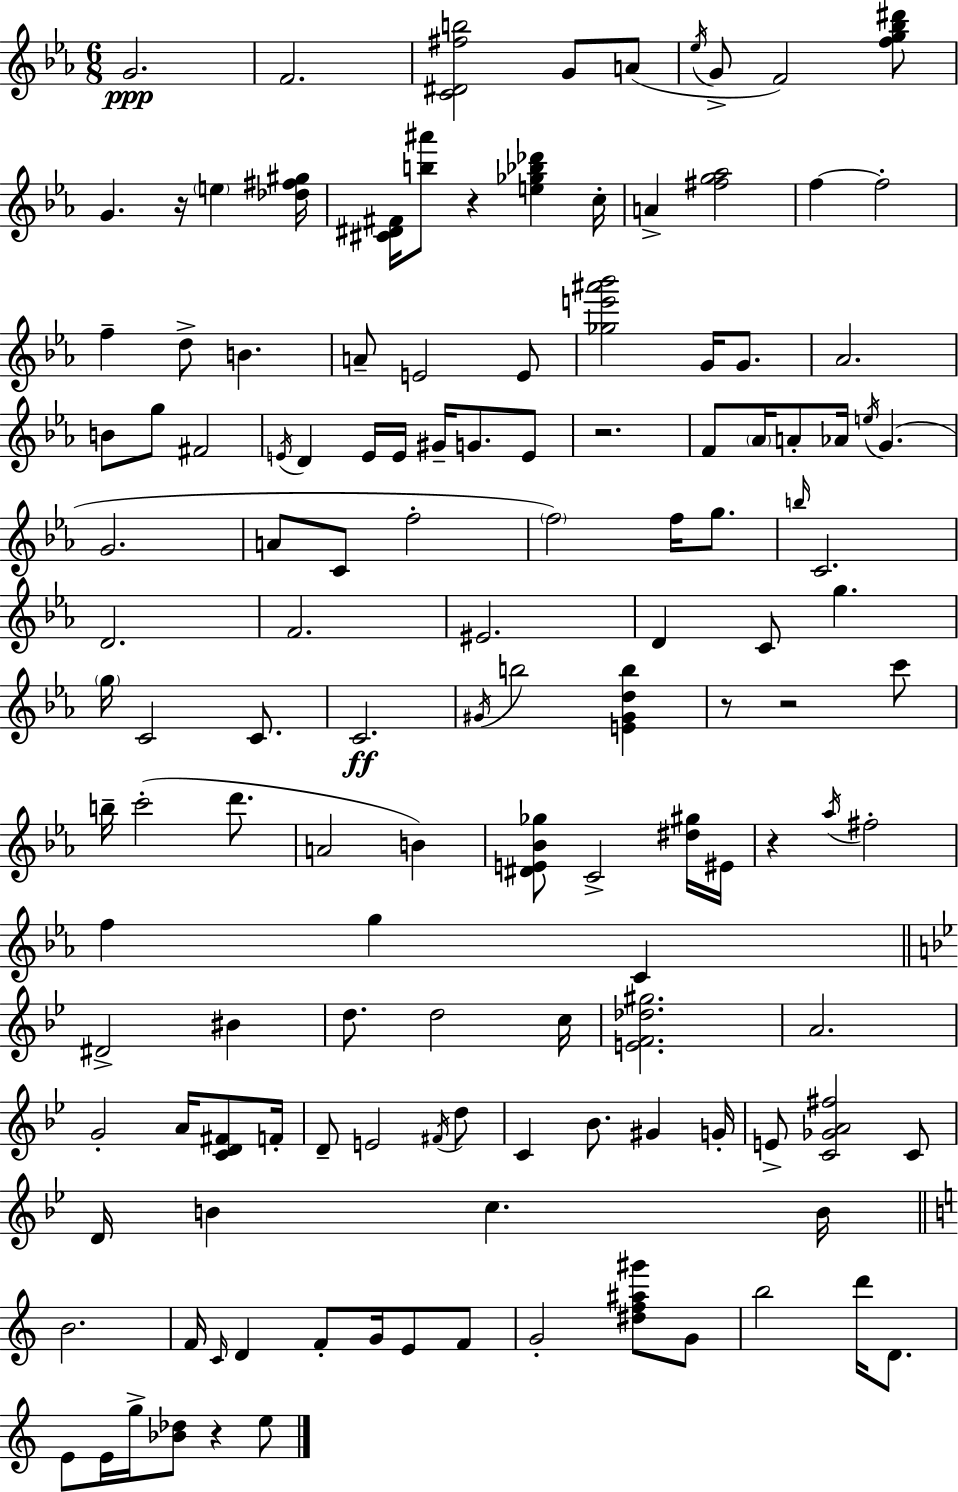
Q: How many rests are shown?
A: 7